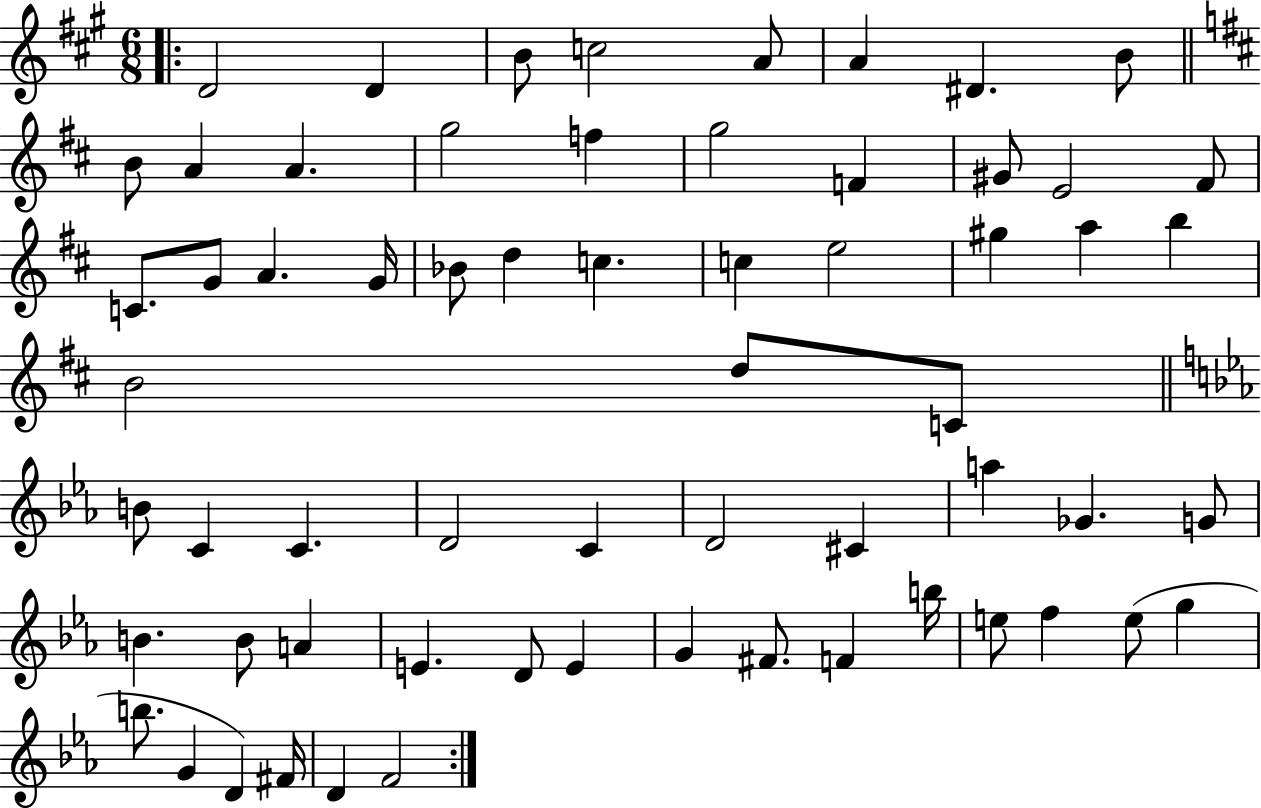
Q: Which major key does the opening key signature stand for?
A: A major